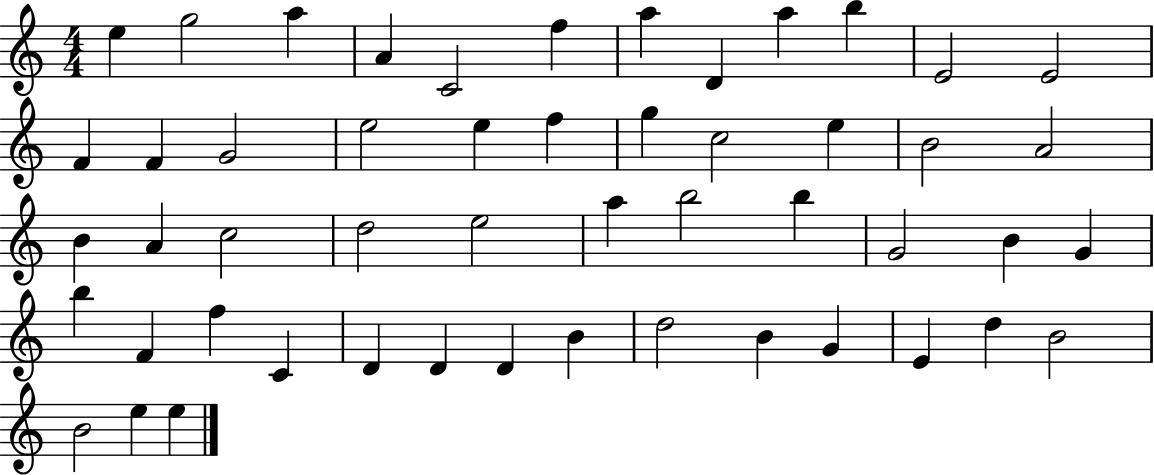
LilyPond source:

{
  \clef treble
  \numericTimeSignature
  \time 4/4
  \key c \major
  e''4 g''2 a''4 | a'4 c'2 f''4 | a''4 d'4 a''4 b''4 | e'2 e'2 | \break f'4 f'4 g'2 | e''2 e''4 f''4 | g''4 c''2 e''4 | b'2 a'2 | \break b'4 a'4 c''2 | d''2 e''2 | a''4 b''2 b''4 | g'2 b'4 g'4 | \break b''4 f'4 f''4 c'4 | d'4 d'4 d'4 b'4 | d''2 b'4 g'4 | e'4 d''4 b'2 | \break b'2 e''4 e''4 | \bar "|."
}